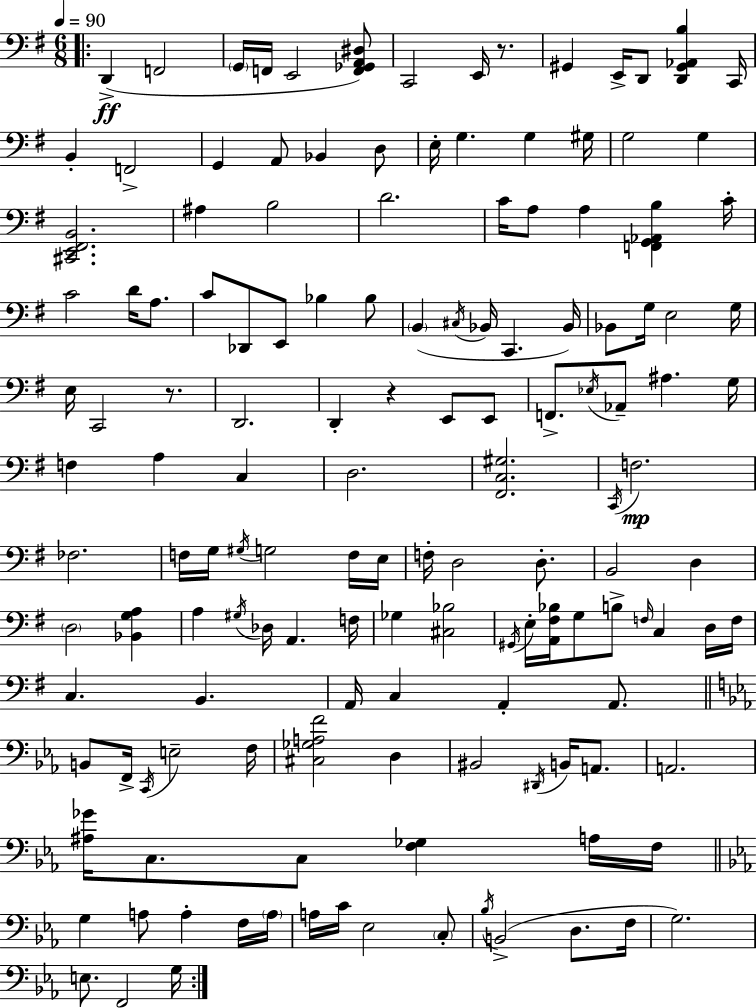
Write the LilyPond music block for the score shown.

{
  \clef bass
  \numericTimeSignature
  \time 6/8
  \key e \minor
  \tempo 4 = 90
  \repeat volta 2 { \bar ".|:" d,4->(\ff f,2 | \parenthesize g,16 f,16 e,2 <f, ges, a, dis>8) | c,2 e,16 r8. | gis,4 e,16-> d,8 <d, gis, aes, b>4 c,16 | \break b,4-. f,2-> | g,4 a,8 bes,4 d8 | e16-. g4. g4 gis16 | g2 g4 | \break <cis, e, fis, b,>2. | ais4 b2 | d'2. | c'16 a8 a4 <f, g, aes, b>4 c'16-. | \break c'2 d'16 a8. | c'8 des,8 e,8 bes4 bes8 | \parenthesize b,4( \acciaccatura { cis16 } bes,16 c,4. bes,16) | bes,8 g16 e2 g16 | \break e16 c,2 r8. | d,2. | d,4-. r4 e,8 e,8 | f,8.-> \acciaccatura { ees16 } aes,8-- ais4. g16 | \break f4 a4 c4 | d2. | <fis, c gis>2. | \acciaccatura { c,16 } f2.\mp | \break fes2. | f16 g16 \acciaccatura { gis16 } g2 f16 e16 | f16-. d2 d8.-. | b,2 d4 | \break \parenthesize d2 <bes, g a>4 | a4 \acciaccatura { gis16 } des16 a,4. f16 | ges4 <cis bes>2 | \acciaccatura { gis,16 } e16-. <a, fis bes>16 g8 b8-> \grace { f16 } c4 d16 f16 | \break c4. b,4. | a,16 c4 a,4-. a,8. | \bar "||" \break \key ees \major b,8 f,16-> \acciaccatura { c,16 } e2-- f16 | <cis ges a f'>2 d4 | bis,2 \acciaccatura { dis,16 } b,16 a,8. | a,2. | \break <ais ges'>16 c8. c8 <f ges>4 a16 f16 | \bar "||" \break \key ees \major g4 a8 a4-. f16 \parenthesize a16 | a16 c'16 ees2 \parenthesize c8-. | \acciaccatura { bes16 }( b,2-> d8. f16 | g2.) | \break e8. f,2 g16 | }
}